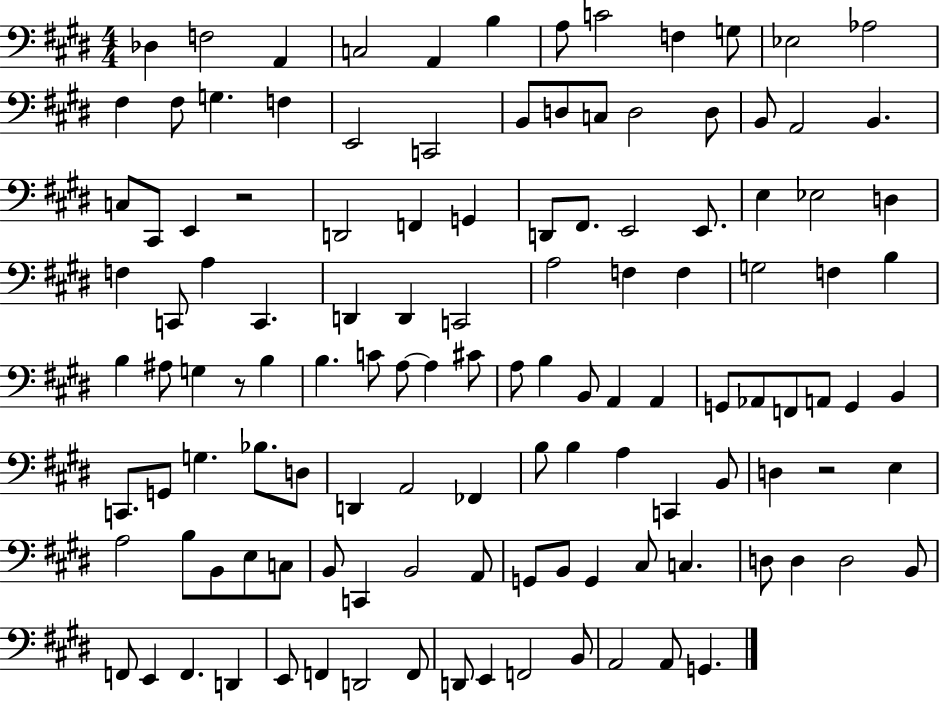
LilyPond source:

{
  \clef bass
  \numericTimeSignature
  \time 4/4
  \key e \major
  des4 f2 a,4 | c2 a,4 b4 | a8 c'2 f4 g8 | ees2 aes2 | \break fis4 fis8 g4. f4 | e,2 c,2 | b,8 d8 c8 d2 d8 | b,8 a,2 b,4. | \break c8 cis,8 e,4 r2 | d,2 f,4 g,4 | d,8 fis,8. e,2 e,8. | e4 ees2 d4 | \break f4 c,8 a4 c,4. | d,4 d,4 c,2 | a2 f4 f4 | g2 f4 b4 | \break b4 ais8 g4 r8 b4 | b4. c'8 a8~ a4 cis'8 | a8 b4 b,8 a,4 a,4 | g,8 aes,8 f,8 a,8 g,4 b,4 | \break c,8. g,8 g4. bes8. d8 | d,4 a,2 fes,4 | b8 b4 a4 c,4 b,8 | d4 r2 e4 | \break a2 b8 b,8 e8 c8 | b,8 c,4 b,2 a,8 | g,8 b,8 g,4 cis8 c4. | d8 d4 d2 b,8 | \break f,8 e,4 f,4. d,4 | e,8 f,4 d,2 f,8 | d,8 e,4 f,2 b,8 | a,2 a,8 g,4. | \break \bar "|."
}